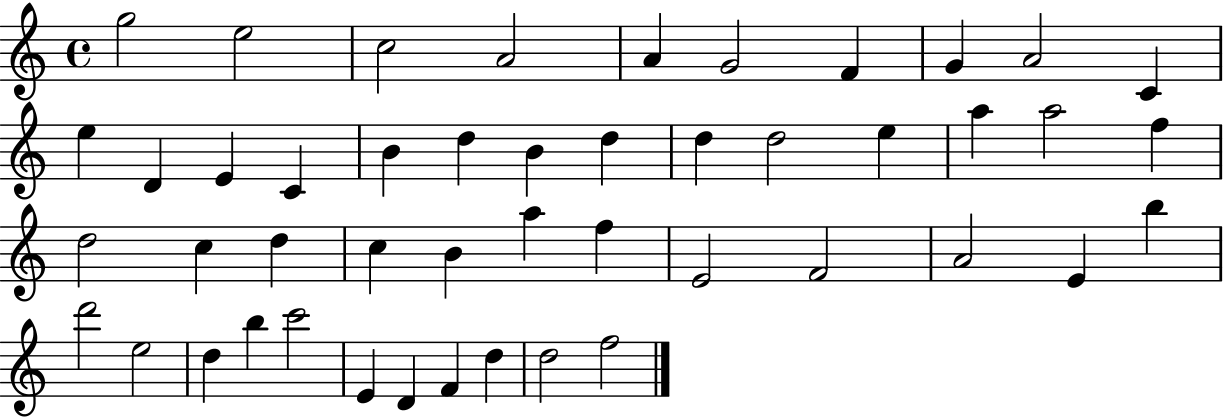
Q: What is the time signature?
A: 4/4